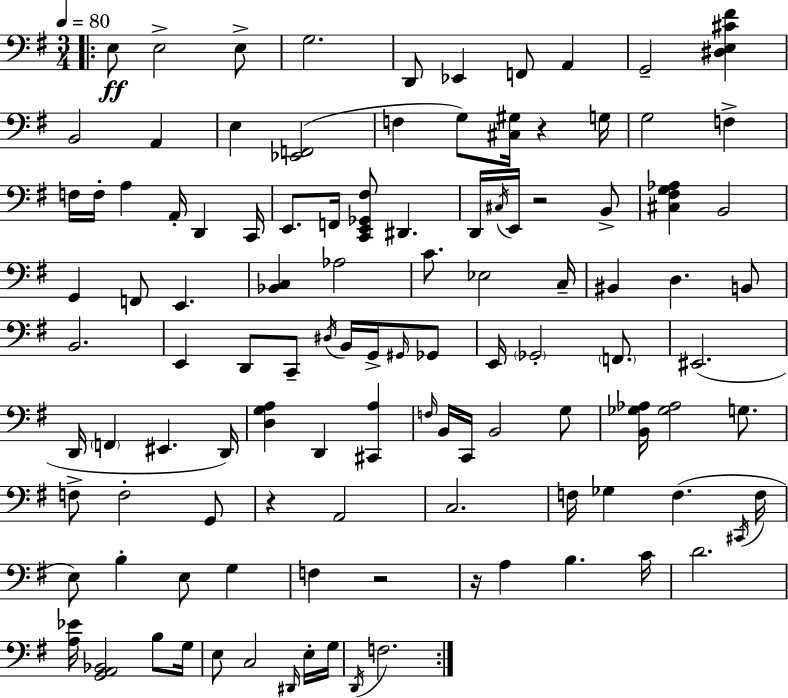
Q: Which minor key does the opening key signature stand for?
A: E minor